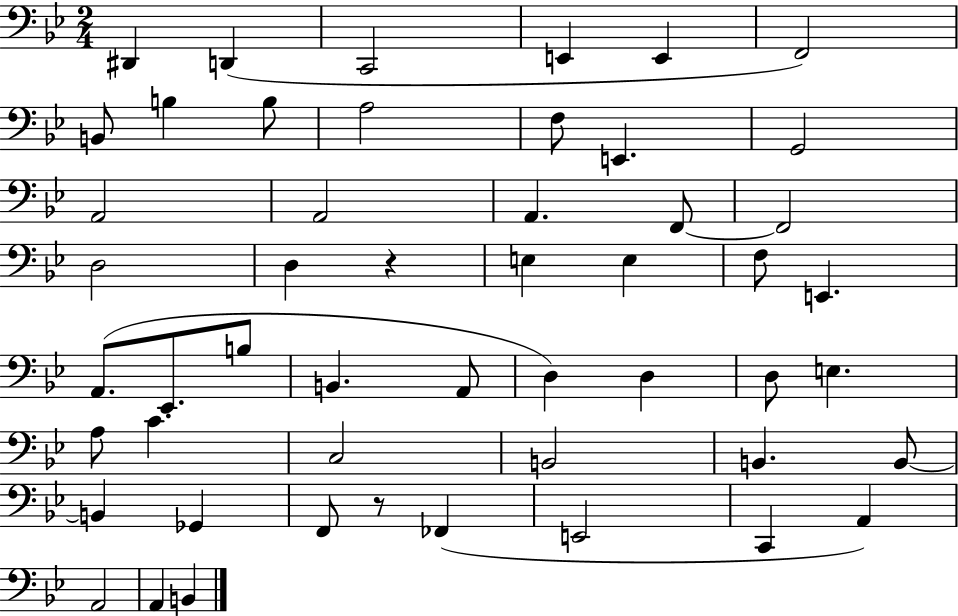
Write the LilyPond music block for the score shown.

{
  \clef bass
  \numericTimeSignature
  \time 2/4
  \key bes \major
  dis,4 d,4( | c,2 | e,4 e,4 | f,2) | \break b,8 b4 b8 | a2 | f8 e,4. | g,2 | \break a,2 | a,2 | a,4. f,8~ | f,2 | \break d2 | d4 r4 | e4 e4 | f8 e,4. | \break a,8.( ees,8. b8 | b,4. a,8 | d4) d4 | d8 e4. | \break a8 c'4. | c2 | b,2 | b,4. b,8~ | \break b,4 ges,4 | f,8 r8 fes,4( | e,2 | c,4 a,4) | \break a,2 | a,4 b,4 | \bar "|."
}